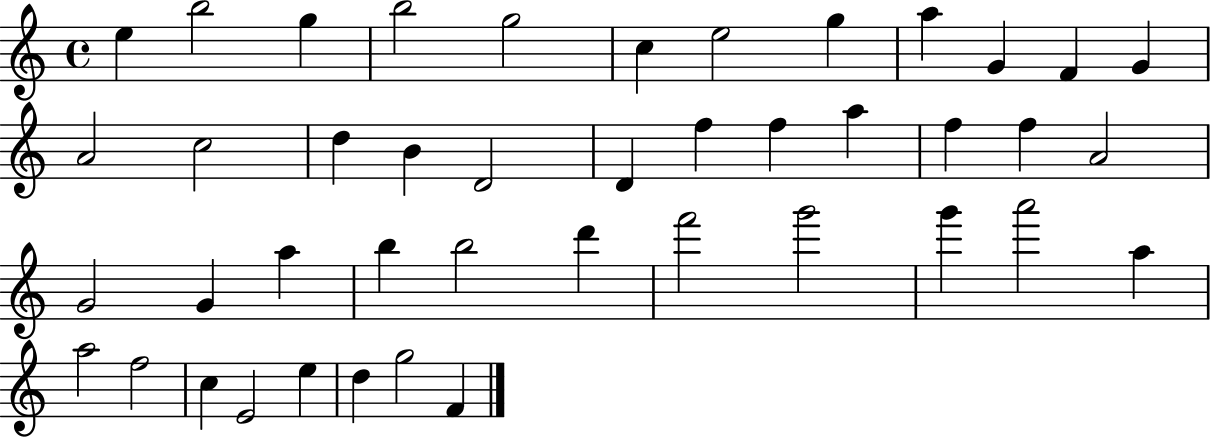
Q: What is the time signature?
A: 4/4